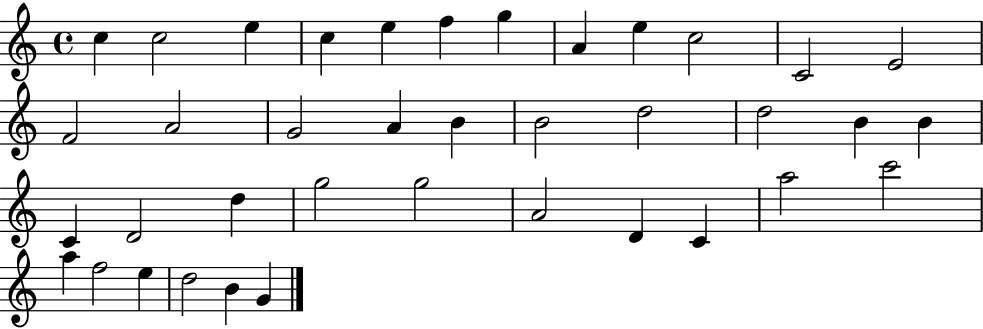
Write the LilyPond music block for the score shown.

{
  \clef treble
  \time 4/4
  \defaultTimeSignature
  \key c \major
  c''4 c''2 e''4 | c''4 e''4 f''4 g''4 | a'4 e''4 c''2 | c'2 e'2 | \break f'2 a'2 | g'2 a'4 b'4 | b'2 d''2 | d''2 b'4 b'4 | \break c'4 d'2 d''4 | g''2 g''2 | a'2 d'4 c'4 | a''2 c'''2 | \break a''4 f''2 e''4 | d''2 b'4 g'4 | \bar "|."
}